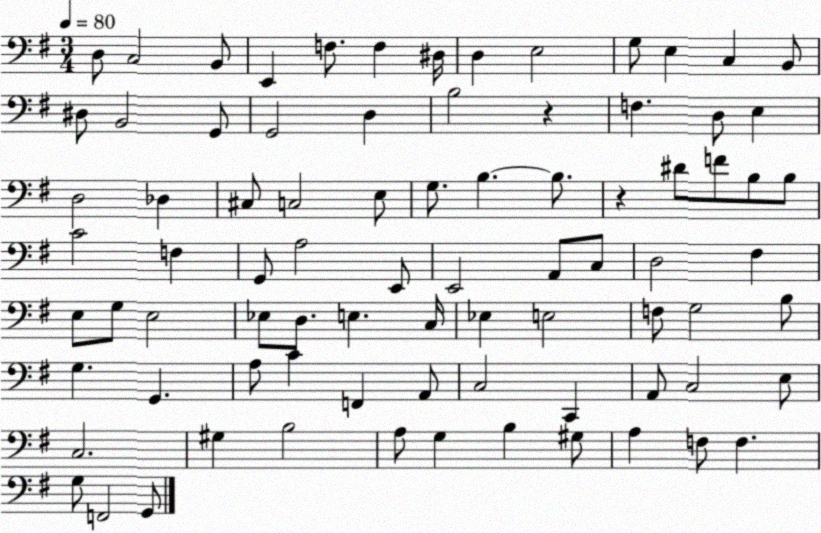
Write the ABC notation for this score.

X:1
T:
M:3/4
L:1/8
Q:1/4=80
K:G clef=bass
D, C,4 B,, | E,,2 =F,3/2 =F,2 ^D,/2 | D,2 E,4 | G, E,2 C,2 B,, |
^D, B,,4 G,, | G,,4 D,2 | B,4 z2 | =F,3 D, E,2 |
D,4 _D,2 | ^C, =C,4 E, | G,3/2 B,3- B,3/2 | z2 ^D =F B, B, |
C4 =F,2 | G,, A,4 E,, | E,,4 A,, C, | D,4 F,2 |
E, G, E,4 | _E, D,3/2 =E,3 C,/2 | _E,2 =E,4 | =F, G,4 B, |
G,3 G,,3 | A, C2 =F,,2 A,, | C,4 C,,2 | A,, C,4 E, |
C,6 | ^G,2 B,4 | A, G,2 B,2 ^G, | A,2 =F, =F,3 |
G, =F,,4 G,, |]